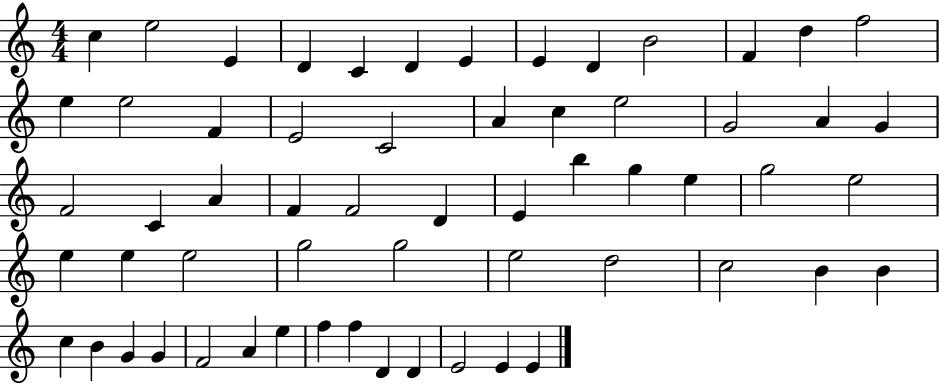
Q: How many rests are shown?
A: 0